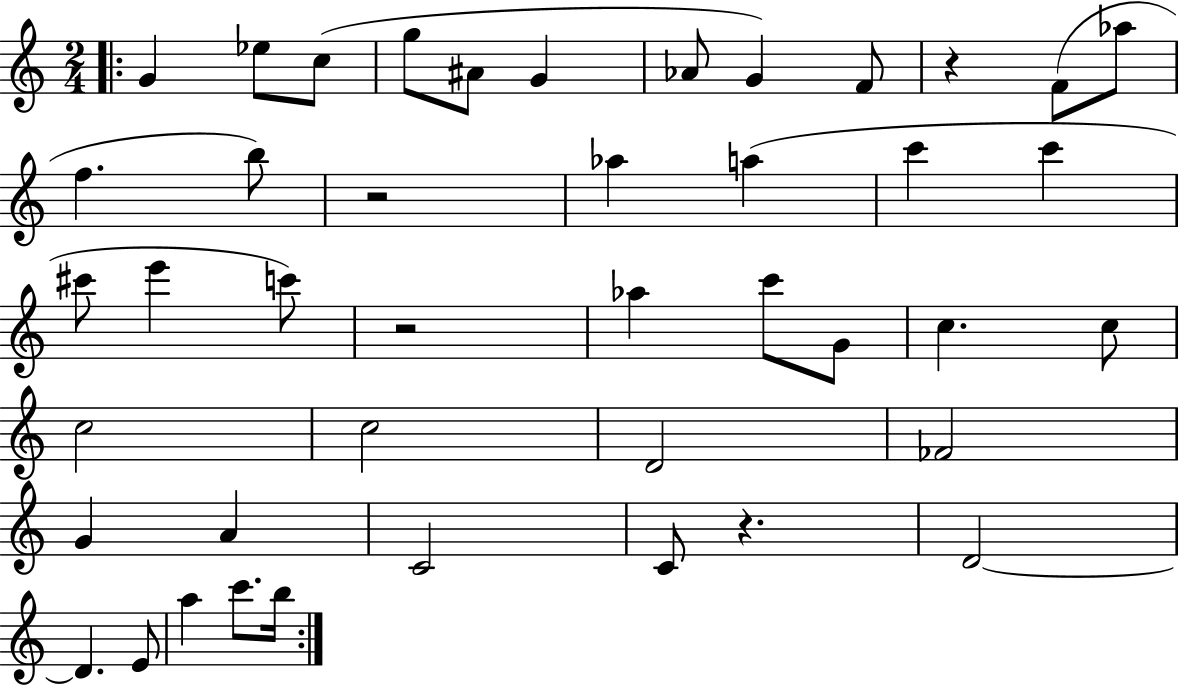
X:1
T:
M:2/4
L:1/8
K:C
|: G2 _e (c | g ^A G2 | _A G2) F | z2 (F _a |
f3 b) | z4 | _a2 (=a2 | c'2 c'2 |
^c' e'2 =c') | z4 | _a2 c' G | c3 c |
c4 | c4 | D4 | _F4 |
G2 A2 | C4 | C z3 | D4- |
D3 E | a2 c'3/2 b/2 :|